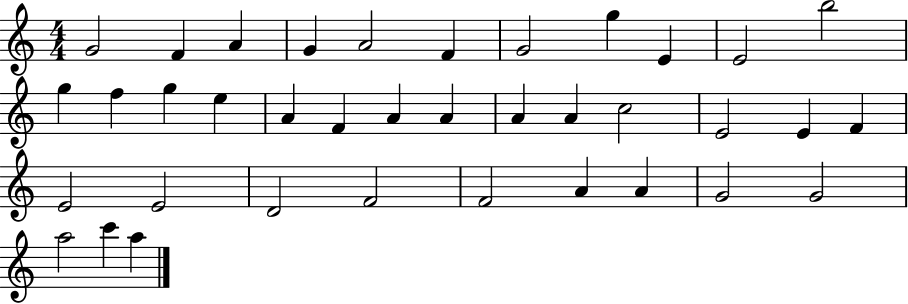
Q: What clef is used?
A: treble